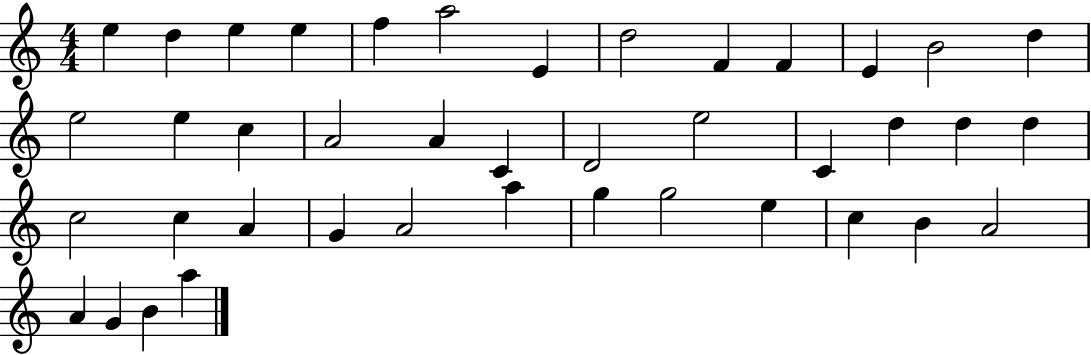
E5/q D5/q E5/q E5/q F5/q A5/h E4/q D5/h F4/q F4/q E4/q B4/h D5/q E5/h E5/q C5/q A4/h A4/q C4/q D4/h E5/h C4/q D5/q D5/q D5/q C5/h C5/q A4/q G4/q A4/h A5/q G5/q G5/h E5/q C5/q B4/q A4/h A4/q G4/q B4/q A5/q